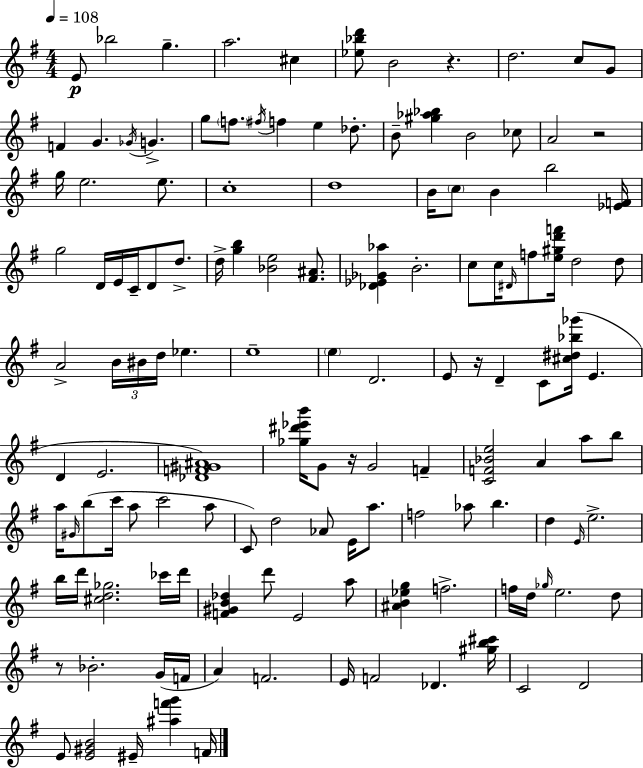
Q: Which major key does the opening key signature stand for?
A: G major